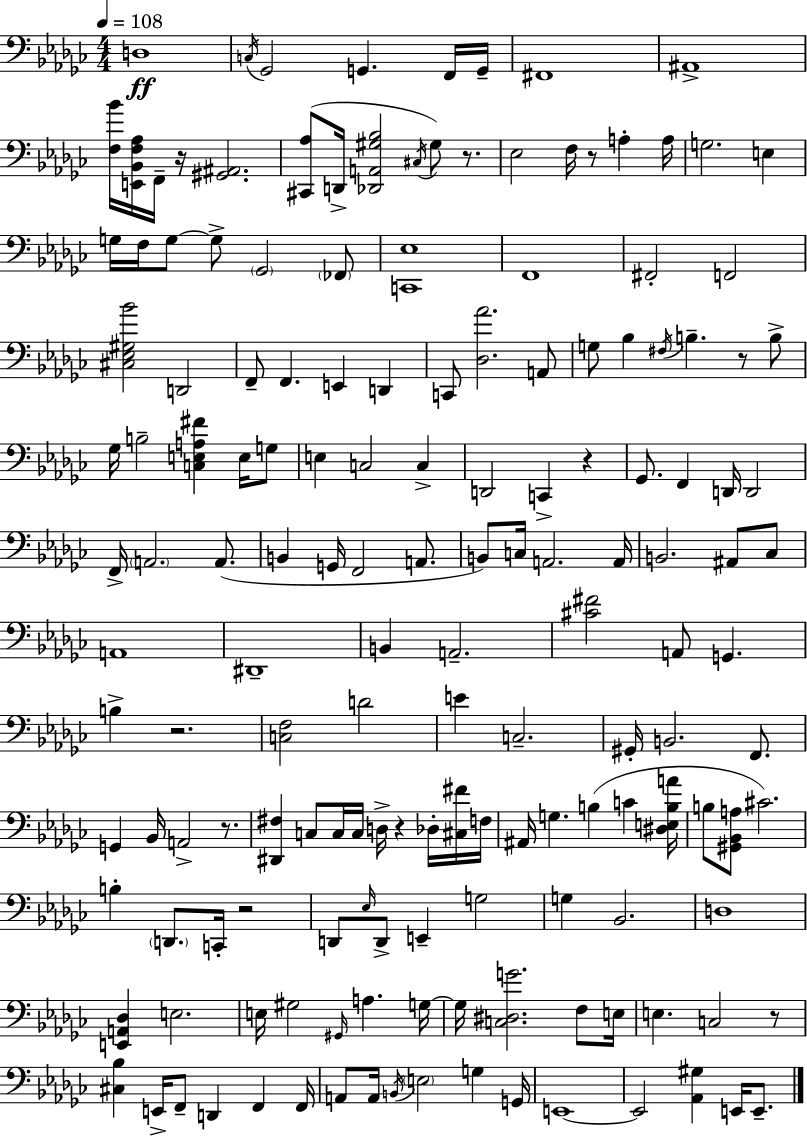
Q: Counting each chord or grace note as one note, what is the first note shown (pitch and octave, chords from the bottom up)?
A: D3